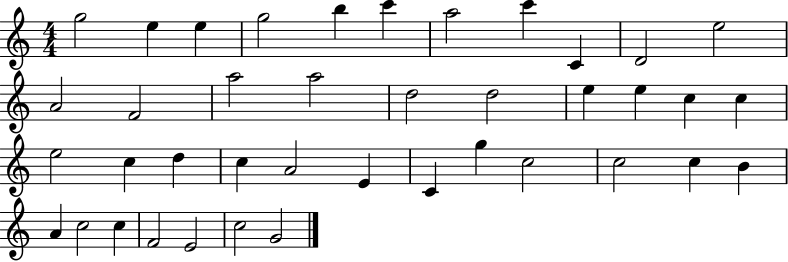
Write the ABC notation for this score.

X:1
T:
M:4/4
L:1/8
K:C
g4 e2 e2 | g4 b2 c'2 | a4 c'2 C2 | D4 e4 |
A4 F4 | a4 a4 | d4 d4 | e2 e2 c2 c2 |
e4 c2 d2 | c2 A4 E2 | C2 g2 c4 | c4 c2 B2 |
A2 c4 c2 | F4 E4 | c4 G4 |]